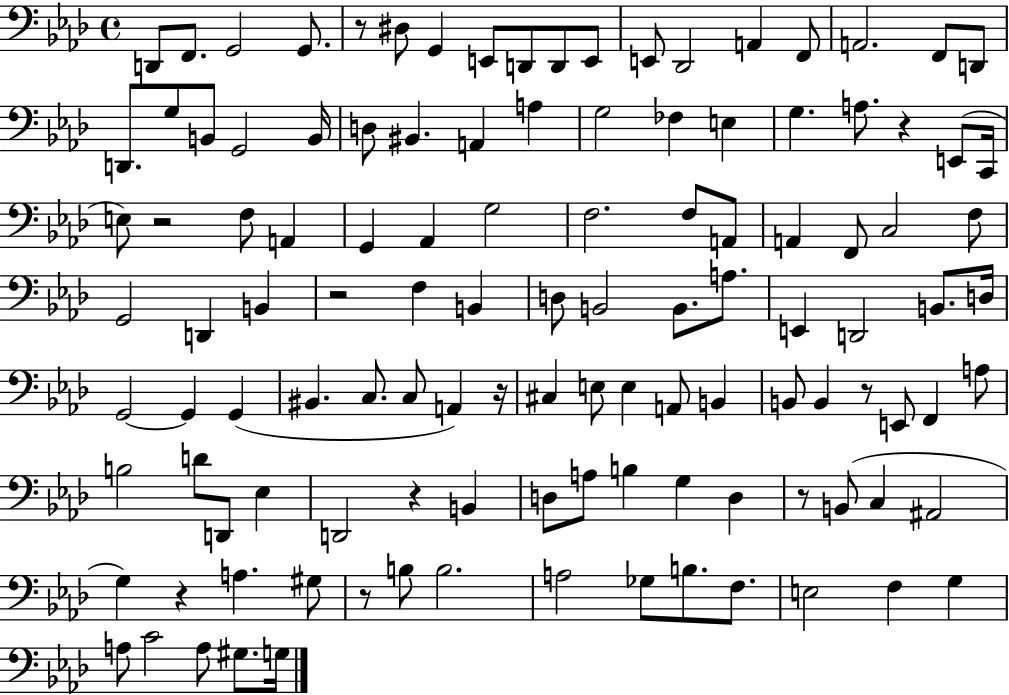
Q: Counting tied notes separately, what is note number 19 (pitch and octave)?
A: G3